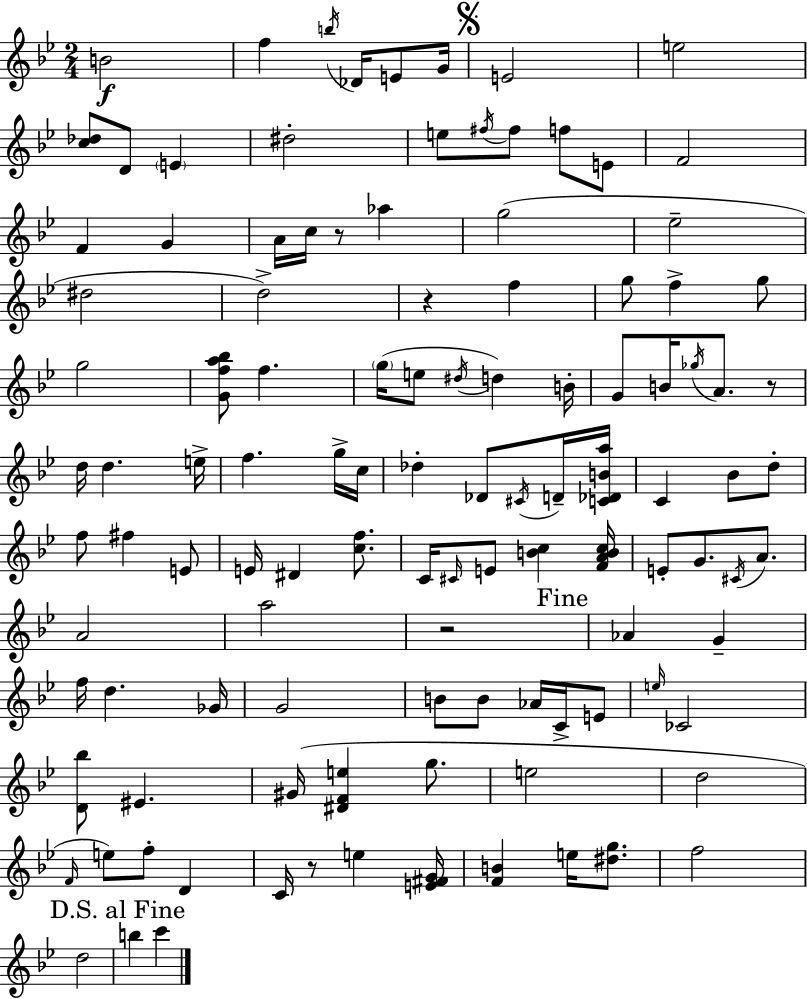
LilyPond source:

{
  \clef treble
  \numericTimeSignature
  \time 2/4
  \key g \minor
  b'2\f | f''4 \acciaccatura { b''16 } des'16 e'8 g'16 | \mark \markup { \musicglyph "scripts.segno" } e'2 | e''2 | \break <c'' des''>8 d'8 \parenthesize e'4 | dis''2-. | e''8 \acciaccatura { fis''16 } fis''8 f''8 e'8 | f'2 | \break f'4 g'4 | a'16 c''16 r8 aes''4 | g''2( | ees''2-- | \break dis''2 | d''2->) | r4 f''4 | g''8 f''4-> g''8 | \break g''2 | <g' f'' a'' bes''>8 f''4. | \parenthesize g''16( e''8 \acciaccatura { dis''16 }) d''4 b'16-. | g'8 b'16 \acciaccatura { ges''16 } a'8. r8 | \break d''16 d''4. e''16-> | f''4. g''16-> c''16 | des''4-. des'8 \acciaccatura { cis'16 } d'16-- <c' des' b' a''>16 | c'4 bes'8 d''8-. | \break f''8 fis''4 e'8 | e'16 dis'4 <c'' f''>8. | c'16 \grace { cis'16 } e'8 <b' c''>4 <f' a' b' c''>16 | e'8-. g'8. \acciaccatura { cis'16 } a'8. | \break a'2 | a''2 | r2 | \once \override Score.RehearsalMark.break-visibility = #begin-of-line-invisible \once \override Score.RehearsalMark.self-alignment-X = #RIGHT \mark "Fine" aes'4 g'4-- | \break f''16 d''4. ges'16 | g'2 | b'8 b'8 aes'16 c'16-> e'8 | \grace { e''16 } ces'2 | \break <d' bes''>8 eis'4. | gis'16( <dis' f' e''>4 g''8. | e''2 | d''2 | \break \grace { f'16 }) e''8 f''8-. d'4 | c'16 r8 e''4 <e' fis' g'>16 | <f' b'>4 e''16 <dis'' g''>8. | f''2 | \break d''2 | b''4 c'''4 | \once \override Score.RehearsalMark.break-visibility = #begin-of-line-invisible \once \override Score.RehearsalMark.self-alignment-X = #RIGHT \mark "D.S. al Fine" \bar "|."
}